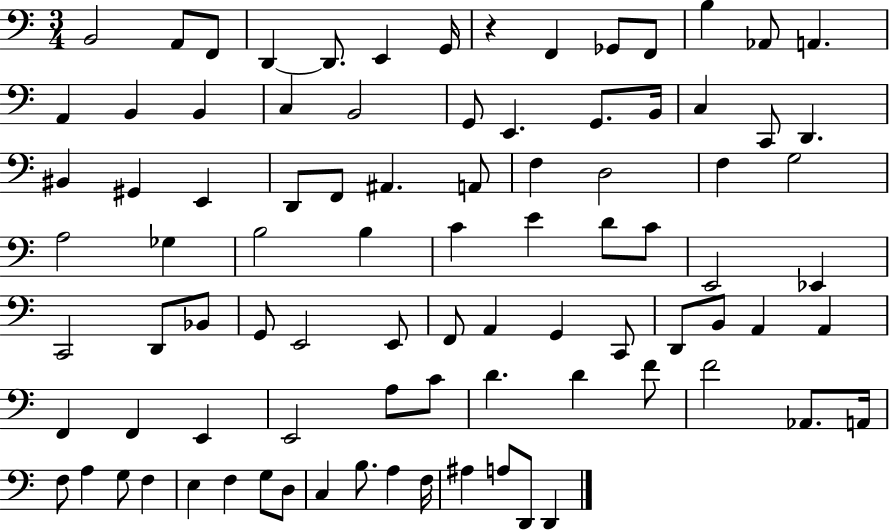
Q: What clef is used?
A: bass